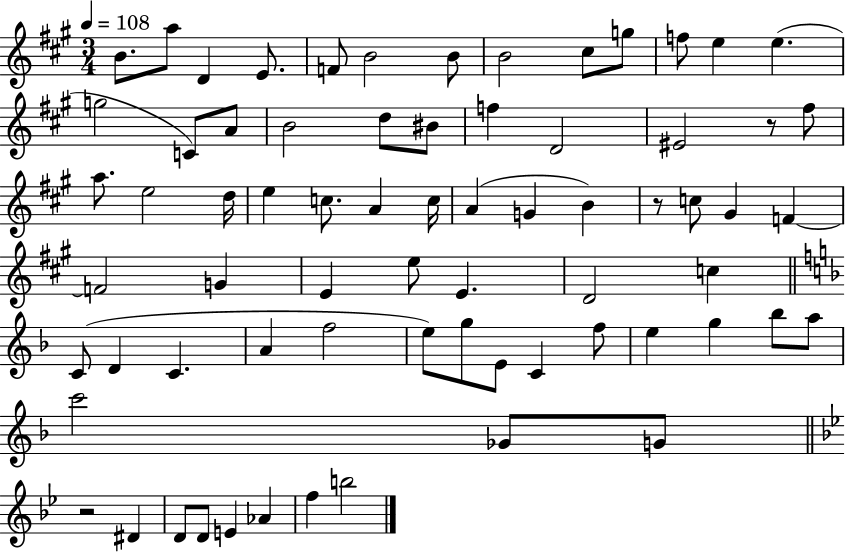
X:1
T:
M:3/4
L:1/8
Q:1/4=108
K:A
B3/2 a D2 E3/2 | =F B4 B | B4 c =g | =f e2 (e3 |
=g4 =C) A | B4 d ^B | =f2 D4 | ^E4 z f |
a3/2 e4 d/2 | e2 =c3/2 A2 =c/2 | (A2 =G2 B2) | z =c G2 =F2- |
=F4 =G2 | E2 e E3 | D4 =c2 ||
K:F
(C D2 C3 | A2 f4 | e) g E C2 f | e2 g2 b a |
c'4 _G =G ||
K:Bb
z4 ^D2 | D D =E2 _A2 | f2 =b4 |]